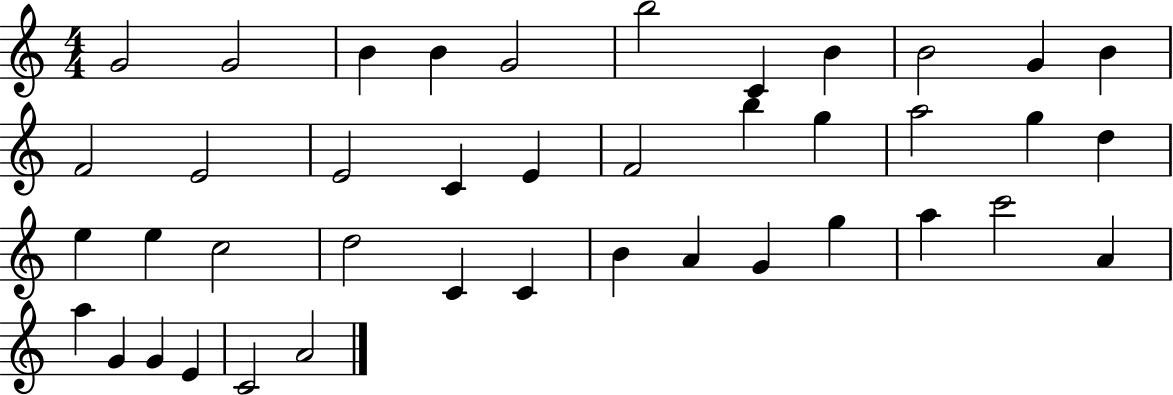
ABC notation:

X:1
T:
M:4/4
L:1/8
K:C
G4 G4 | B2 B2 G4 | b4 C2 B2 | B4 G2 B2 |
F4 E4 | E4 C2 E2 | F4 b2 g2 | a4 g2 d2 |
e2 e2 c4 | d4 C2 C2 | B2 A2 G2 g2 | a2 c'4 A2 |
a2 G2 G2 E2 | C4 A4 |]